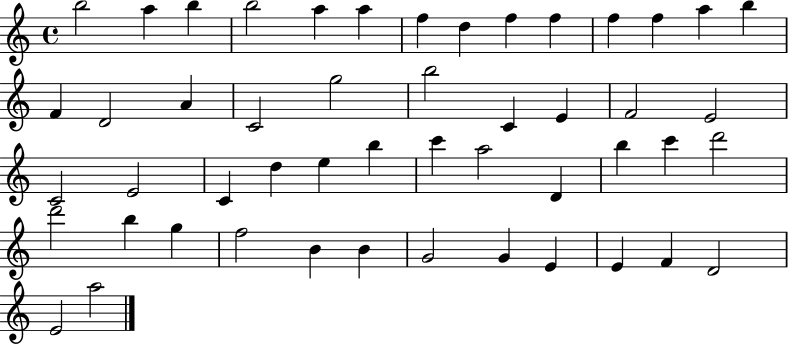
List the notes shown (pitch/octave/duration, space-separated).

B5/h A5/q B5/q B5/h A5/q A5/q F5/q D5/q F5/q F5/q F5/q F5/q A5/q B5/q F4/q D4/h A4/q C4/h G5/h B5/h C4/q E4/q F4/h E4/h C4/h E4/h C4/q D5/q E5/q B5/q C6/q A5/h D4/q B5/q C6/q D6/h D6/h B5/q G5/q F5/h B4/q B4/q G4/h G4/q E4/q E4/q F4/q D4/h E4/h A5/h